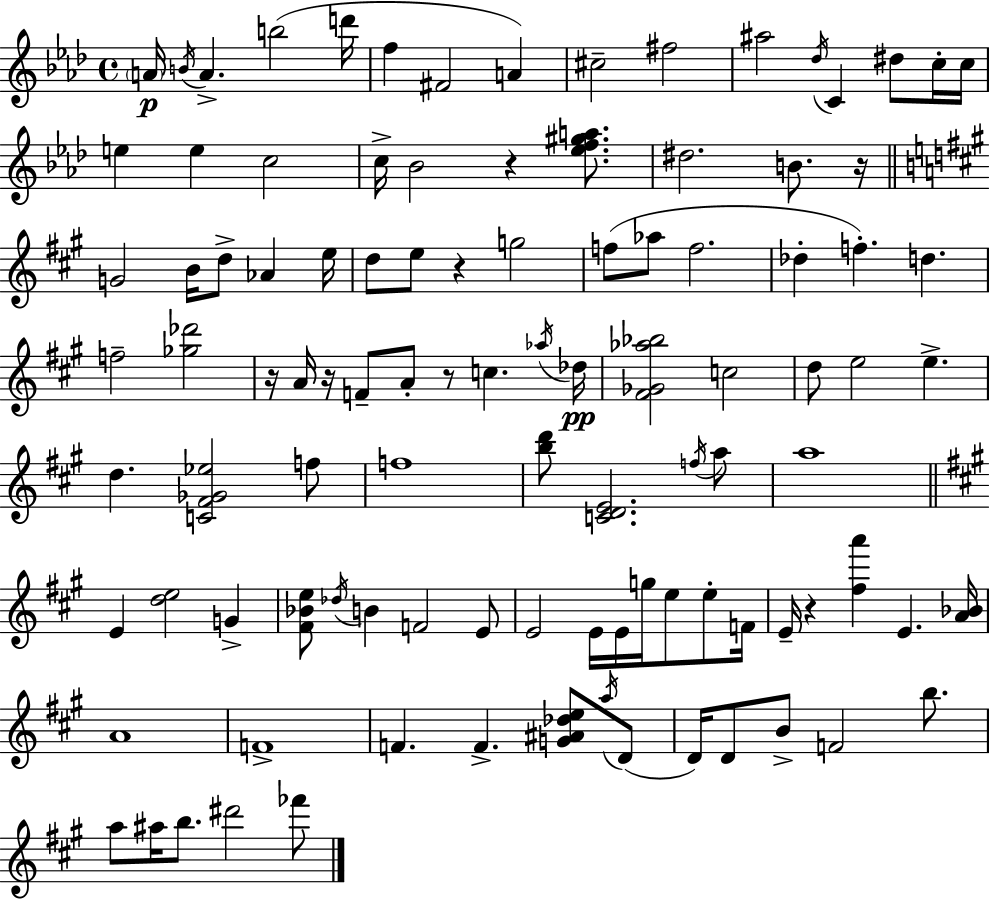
X:1
T:
M:C
L:1/8
K:Ab
!p!=A/2 {/=B/2} !accent!=A3 (=b4 =d'/2 | f2 ^F4 =A2) | !tenuto!^c4 ^f4 | ^a4 {/d/2} C2 ^d .c/2 c/2 |
=e2 =e2 c4 | !accent!c/2 B4 z2 [ef^g=a]3/2 | ^d6 =B3/2 z/2 ||
K:A
=G4 B/2 !accent!d _A2 e/2 | d e z2 =g4 | (=f _a =f6 | ._d2 .=f3) =d3 |
!tenuto!=f4 [_g_d']4 | z/2 A/2 z/2 !tenuto!=F .A z =c3 {/_a/2} !pp!_d/2 | [F_G_a_b]4 =c4 | d e4 !accent!e3 |
d3 [=CF_G_e]4 =f | =f8 | [bd'] [=CDE]6 {/=f/2} a | a8 ||
K:A
E2 [de]4 !accent!=G2 | [F_Be] {/_d/2} =B2 =F4 E | E4 E/2 E/2 =g/2 e .e =F/2 | !tenuto!E/2 z2 [fa']2 E3 [A_B]/2 |
A8 | !accent!=F8 | =F3 !accent!=F3 [=G^A_de] {/=a/2} (=D | D/2) D !accent!B =F4 b3/2 |
a ^a/2 b3/2 ^d'4 _f' |]